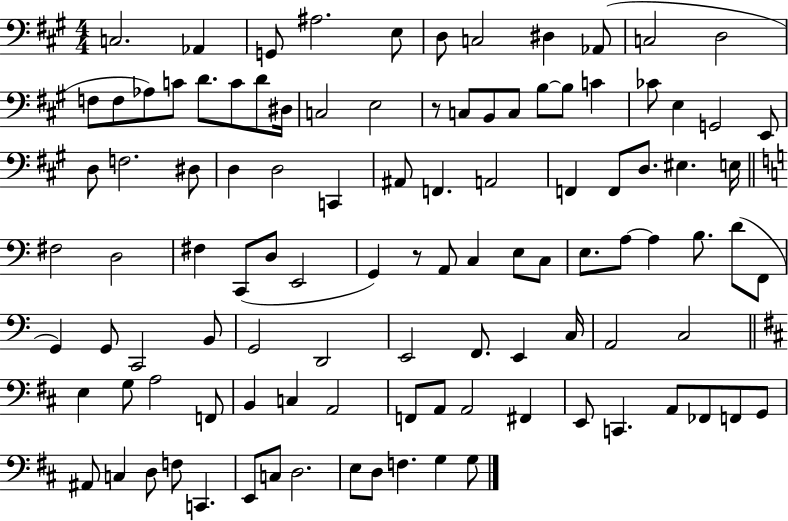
X:1
T:
M:4/4
L:1/8
K:A clef=bass
=C,6 _A,,2 | =G,, ^A,6 E, | D, =C,4 ^D,2 (_A,, | =C,4 D,4 |
=F, =F, _A,) =C D3/2 =C D ^D,/2 | =C,4 E,4 | z =C, B,, =C, B,- B, =C2 | _C E,2 =G,,4 E,, |
D, =F,6 ^D, | D,2 D,4 =C,,2 | ^A,, =F,,3 =A,,4 | =F,,2 =F,, D,3/2 ^E,3 =E,/2 ||
K:Am clef=bass
^F,4 D,4 | ^F,2 (C,, D, E,,4 | G,,2) z A,, C,2 E, C, | E,3/2 A,- A,2 B,3/2 (D F,, |
G,,2) G,, C,,4 B,, | G,,4 D,,4 | E,,4 F,,3/2 E,,2 C,/2 | A,,4 C,4 ||
K:D clef=bass
E,2 G, A,4 =F,, | B,,2 =C,2 A,,4 | =F,, A,, A,,4 ^F,,2 | E,, =C,,3 A,, _F,, =F,, G,, |
^A,, =C,2 D, =F, =C,,3 | E,, =C, D,6 | E, D, =F,3 G,2 G, |]